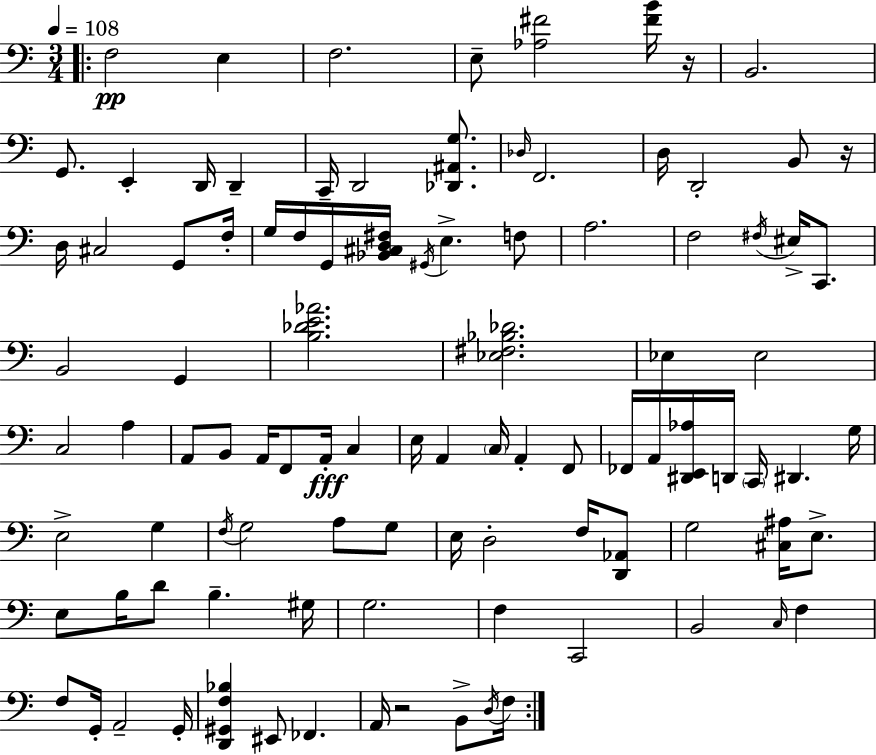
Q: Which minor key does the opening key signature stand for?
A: A minor